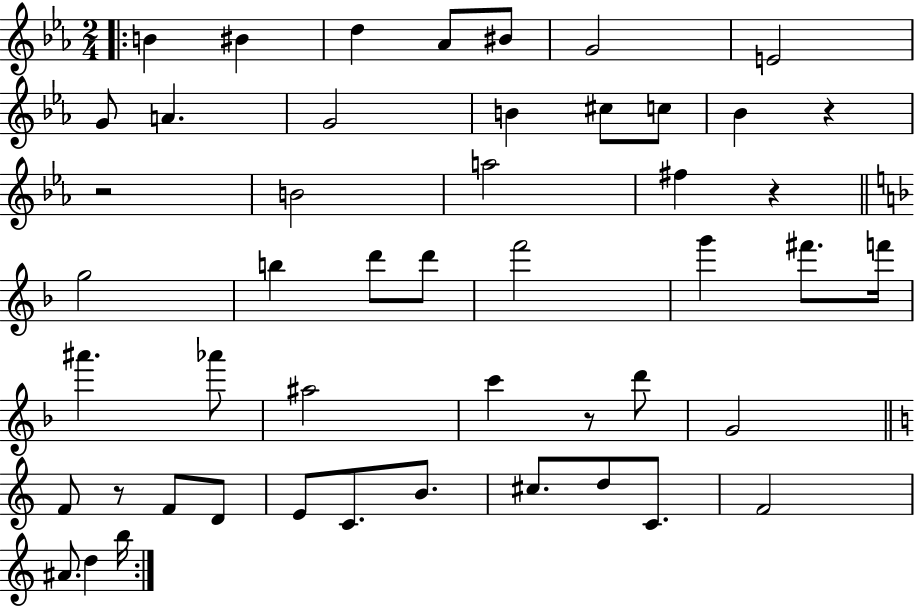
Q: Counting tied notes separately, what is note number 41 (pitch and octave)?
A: F4